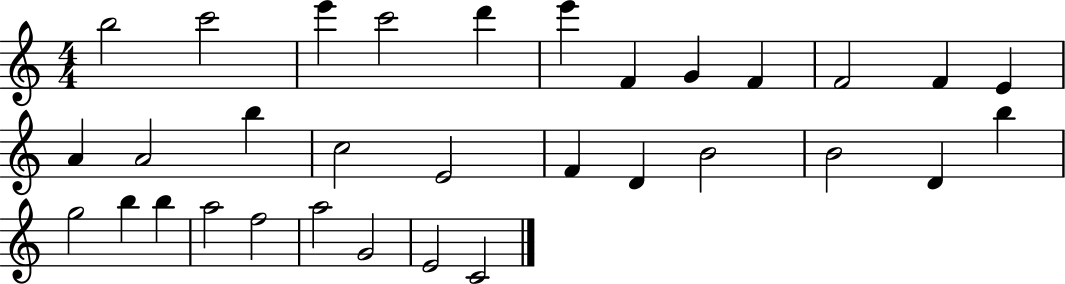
X:1
T:
M:4/4
L:1/8
K:C
b4 c'4 | e'2 c'4 d'2 | e'2 F2 G2 F2 | F4 F2 E2 |
A2 A4 b2 | c4 E4 | F2 D2 B4 | B4 D2 b2 |
g4 b2 b2 | a4 f4 | a4 G4 | E4 C4 |]